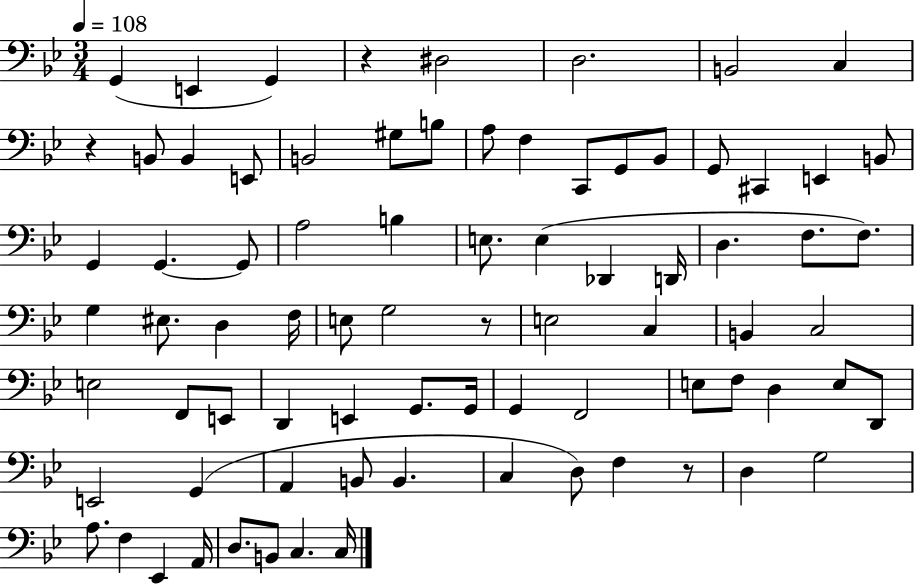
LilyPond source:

{
  \clef bass
  \numericTimeSignature
  \time 3/4
  \key bes \major
  \tempo 4 = 108
  g,4( e,4 g,4) | r4 dis2 | d2. | b,2 c4 | \break r4 b,8 b,4 e,8 | b,2 gis8 b8 | a8 f4 c,8 g,8 bes,8 | g,8 cis,4 e,4 b,8 | \break g,4 g,4.~ g,8 | a2 b4 | e8. e4( des,4 d,16 | d4. f8. f8.) | \break g4 eis8. d4 f16 | e8 g2 r8 | e2 c4 | b,4 c2 | \break e2 f,8 e,8 | d,4 e,4 g,8. g,16 | g,4 f,2 | e8 f8 d4 e8 d,8 | \break e,2 g,4( | a,4 b,8 b,4. | c4 d8) f4 r8 | d4 g2 | \break a8. f4 ees,4 a,16 | d8. b,8 c4. c16 | \bar "|."
}